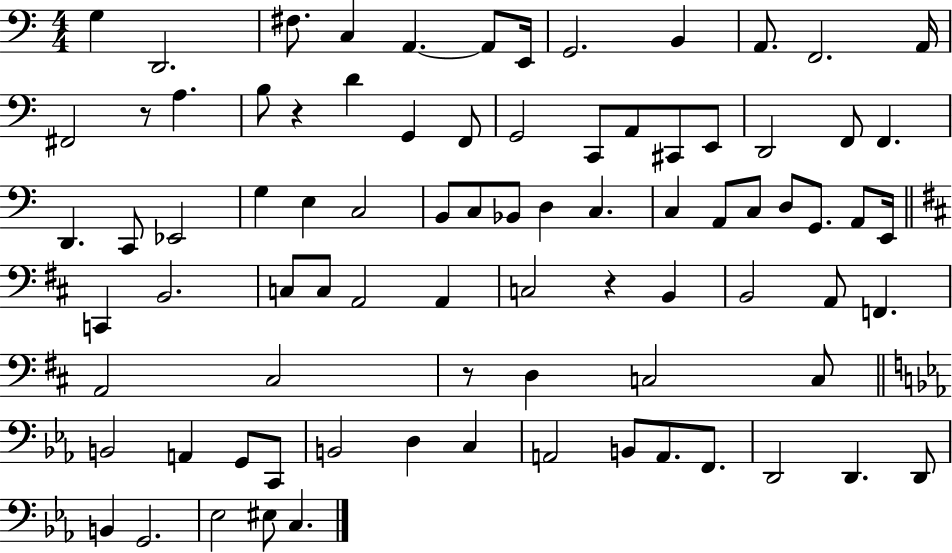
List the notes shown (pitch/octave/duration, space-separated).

G3/q D2/h. F#3/e. C3/q A2/q. A2/e E2/s G2/h. B2/q A2/e. F2/h. A2/s F#2/h R/e A3/q. B3/e R/q D4/q G2/q F2/e G2/h C2/e A2/e C#2/e E2/e D2/h F2/e F2/q. D2/q. C2/e Eb2/h G3/q E3/q C3/h B2/e C3/e Bb2/e D3/q C3/q. C3/q A2/e C3/e D3/e G2/e. A2/e E2/s C2/q B2/h. C3/e C3/e A2/h A2/q C3/h R/q B2/q B2/h A2/e F2/q. A2/h C#3/h R/e D3/q C3/h C3/e B2/h A2/q G2/e C2/e B2/h D3/q C3/q A2/h B2/e A2/e. F2/e. D2/h D2/q. D2/e B2/q G2/h. Eb3/h E#3/e C3/q.